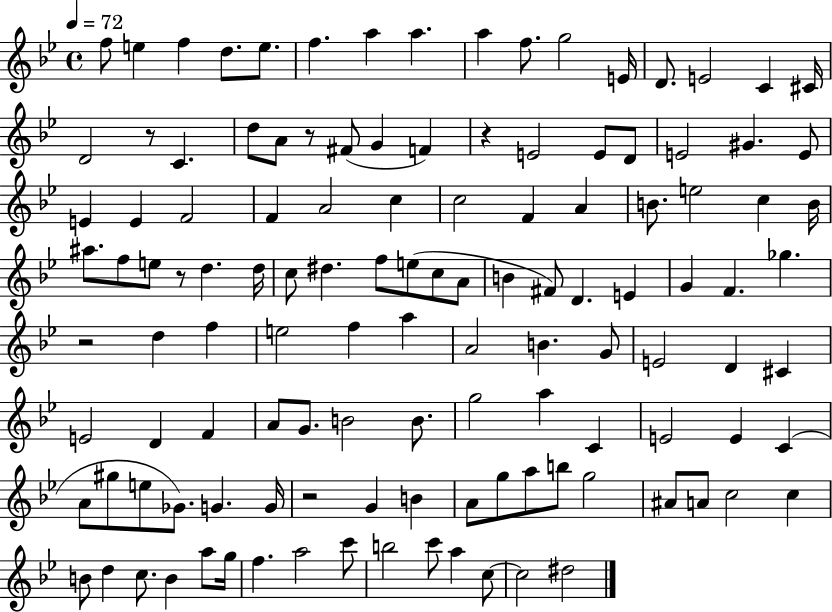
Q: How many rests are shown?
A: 6